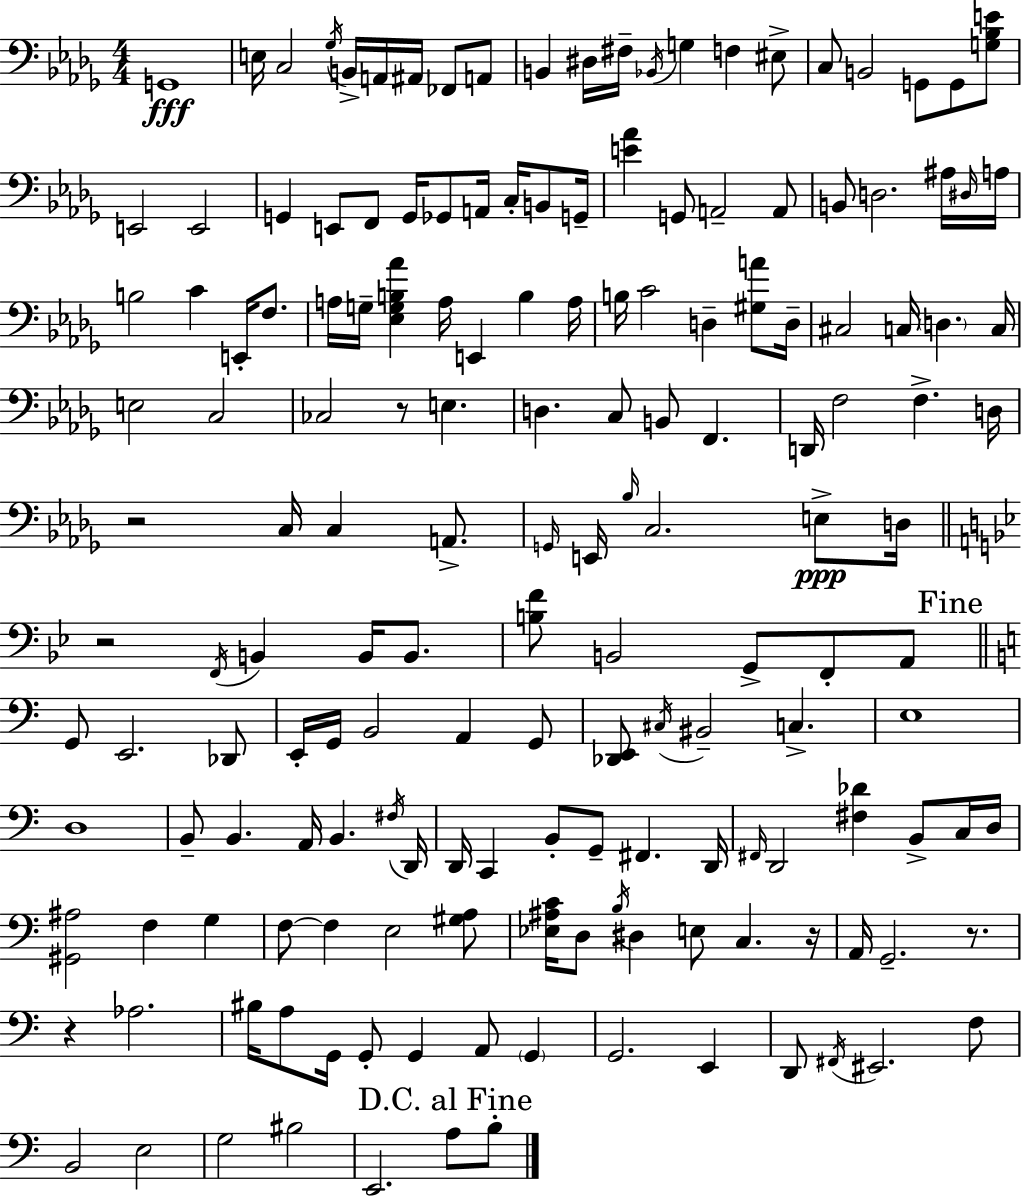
G2/w E3/s C3/h {Gb3/s} B2/s A2/s A#2/s Fb2/e A2/e B2/q D#3/s F#3/s {Bb2/s} G3/q F3/q E#3/e C3/e B2/h G2/e G2/e [G3,Bb3,E4]/e E2/h E2/h G2/q E2/e F2/e G2/s Gb2/e A2/s C3/s B2/e G2/s [E4,Ab4]/q G2/e A2/h A2/e B2/e D3/h. A#3/s {D#3/s} A3/s B3/h C4/q E2/s F3/e. A3/s G3/s [Eb3,G3,B3,Ab4]/q A3/s E2/q B3/q A3/s B3/s C4/h D3/q [G#3,A4]/e D3/s C#3/h C3/s D3/q. C3/s E3/h C3/h Cb3/h R/e E3/q. D3/q. C3/e B2/e F2/q. D2/s F3/h F3/q. D3/s R/h C3/s C3/q A2/e. {G2/s} E2/s {Bb3/s} C3/h. E3/e D3/s R/h {F2/s} B2/q B2/s B2/e. [B3,F4]/e B2/h G2/e F2/e A2/e G2/e E2/h. Db2/e E2/s G2/s B2/h A2/q G2/e [Db2,E2]/e {C#3/s} B#2/h C3/q. E3/w D3/w B2/e B2/q. A2/s B2/q. {F#3/s} D2/s D2/s C2/q B2/e G2/e F#2/q. D2/s {F#2/s} D2/h [F#3,Db4]/q B2/e C3/s D3/s [G#2,A#3]/h F3/q G3/q F3/e F3/q E3/h [G#3,A3]/e [Eb3,A#3,C4]/s D3/e {B3/s} D#3/q E3/e C3/q. R/s A2/s G2/h. R/e. R/q Ab3/h. B#3/s A3/e G2/s G2/e G2/q A2/e G2/q G2/h. E2/q D2/e {F#2/s} E#2/h. F3/e B2/h E3/h G3/h B#3/h E2/h. A3/e B3/e